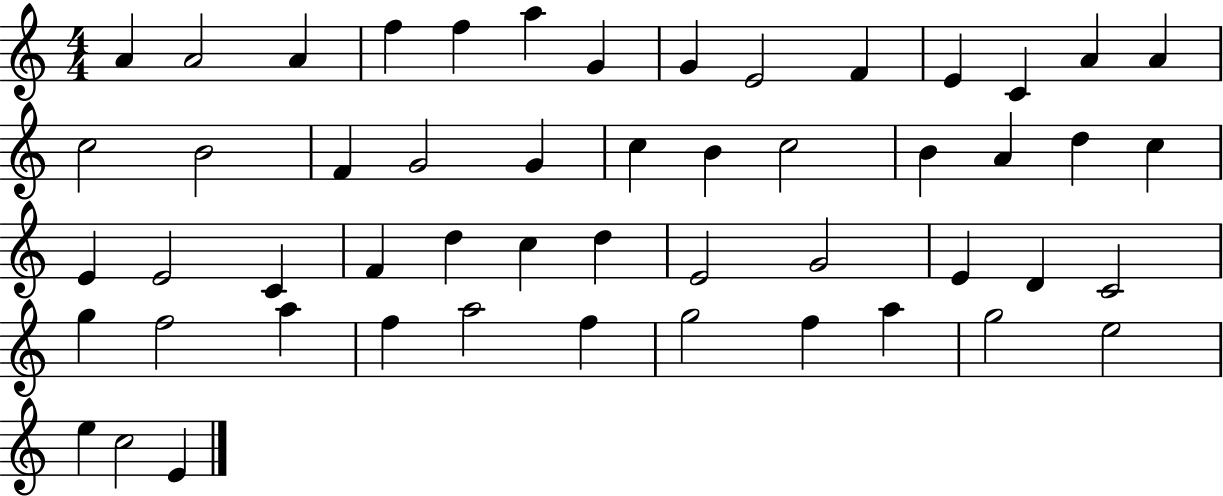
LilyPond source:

{
  \clef treble
  \numericTimeSignature
  \time 4/4
  \key c \major
  a'4 a'2 a'4 | f''4 f''4 a''4 g'4 | g'4 e'2 f'4 | e'4 c'4 a'4 a'4 | \break c''2 b'2 | f'4 g'2 g'4 | c''4 b'4 c''2 | b'4 a'4 d''4 c''4 | \break e'4 e'2 c'4 | f'4 d''4 c''4 d''4 | e'2 g'2 | e'4 d'4 c'2 | \break g''4 f''2 a''4 | f''4 a''2 f''4 | g''2 f''4 a''4 | g''2 e''2 | \break e''4 c''2 e'4 | \bar "|."
}